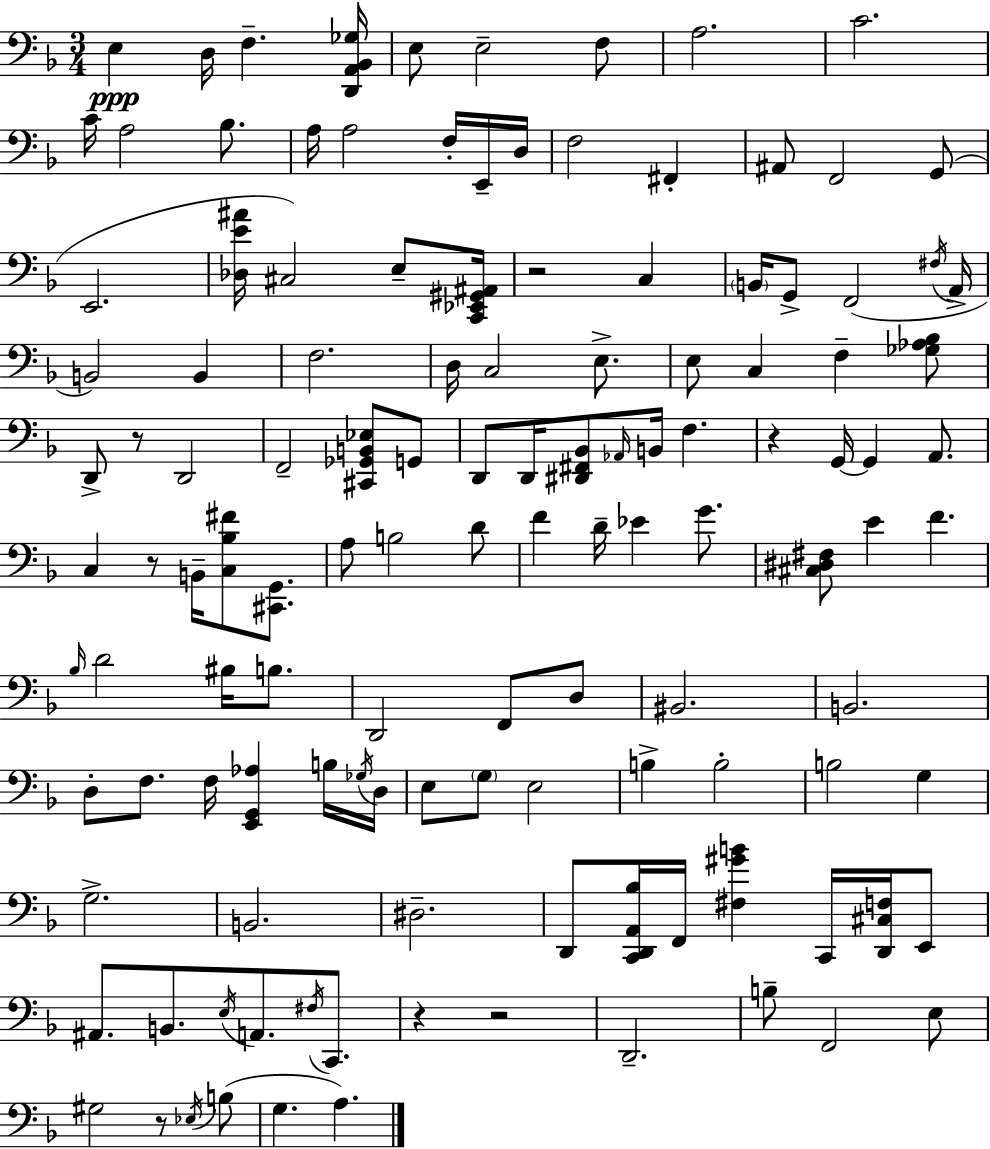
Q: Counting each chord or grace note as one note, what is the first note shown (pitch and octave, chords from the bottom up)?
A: E3